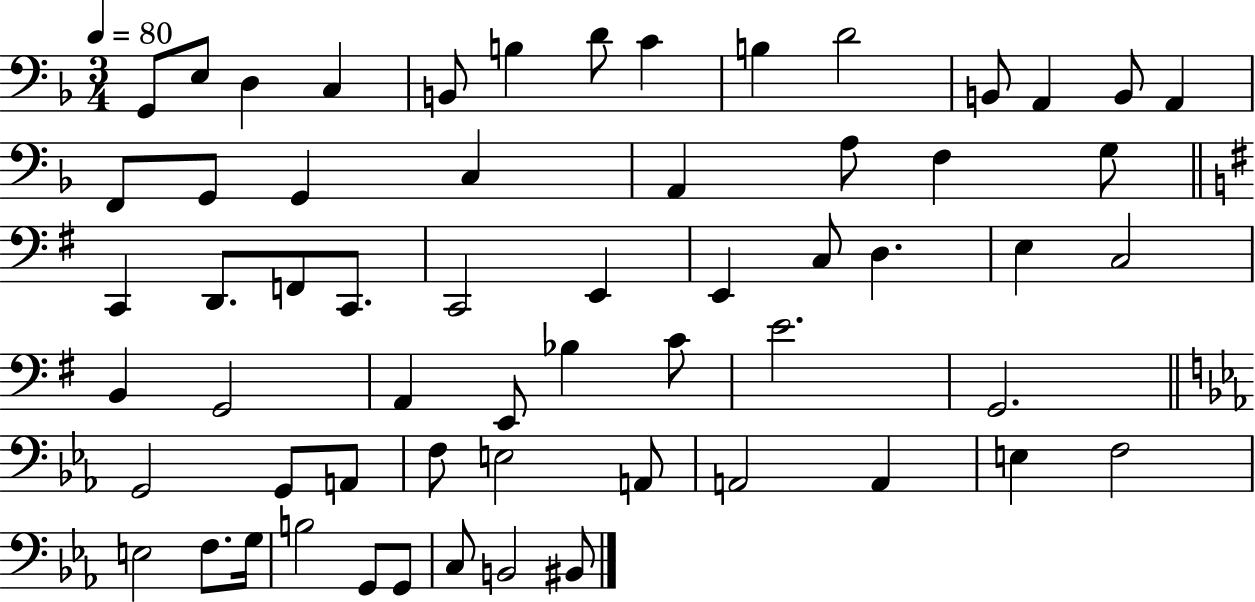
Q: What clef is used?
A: bass